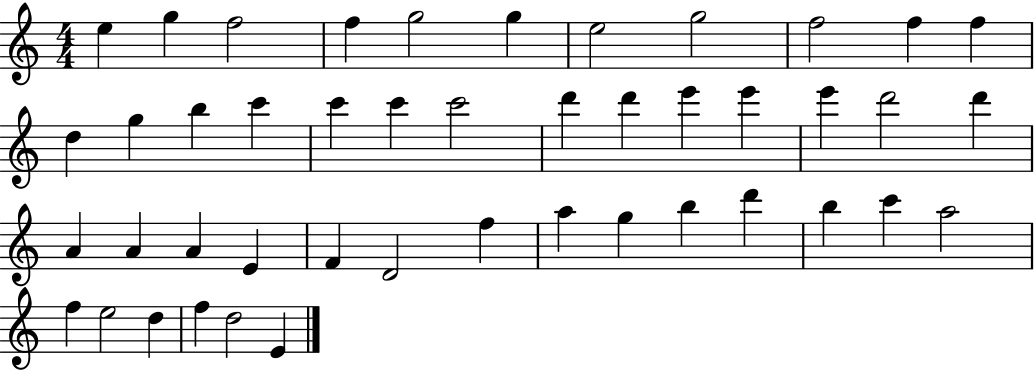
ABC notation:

X:1
T:
M:4/4
L:1/8
K:C
e2 g2 f4 | f2 g4 g2 | e4 g4 | f4 f2 f2 |
d2 g2 b2 c'2 | c'2 c'2 c'4 | d'2 d'2 e'2 e'2 | e'2 d'4 d'2 |
A2 A2 A2 E2 | F2 D4 f2 | a2 g2 b2 d'2 | b2 c'2 a4 |
f2 e4 d2 | f2 d4 E2 |]